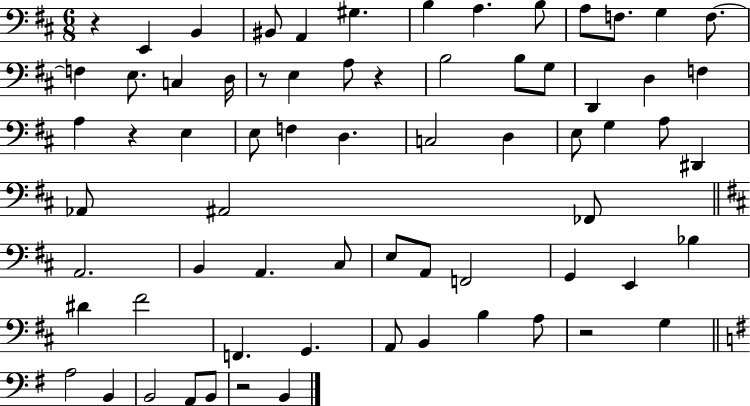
{
  \clef bass
  \numericTimeSignature
  \time 6/8
  \key d \major
  r4 e,4 b,4 | bis,8 a,4 gis4. | b4 a4. b8 | a8 f8. g4 f8.~ | \break f4 e8. c4 d16 | r8 e4 a8 r4 | b2 b8 g8 | d,4 d4 f4 | \break a4 r4 e4 | e8 f4 d4. | c2 d4 | e8 g4 a8 dis,4 | \break aes,8 ais,2 fes,8 | \bar "||" \break \key d \major a,2. | b,4 a,4. cis8 | e8 a,8 f,2 | g,4 e,4 bes4 | \break dis'4 fis'2 | f,4. g,4. | a,8 b,4 b4 a8 | r2 g4 | \break \bar "||" \break \key g \major a2 b,4 | b,2 a,8 b,8 | r2 b,4 | \bar "|."
}